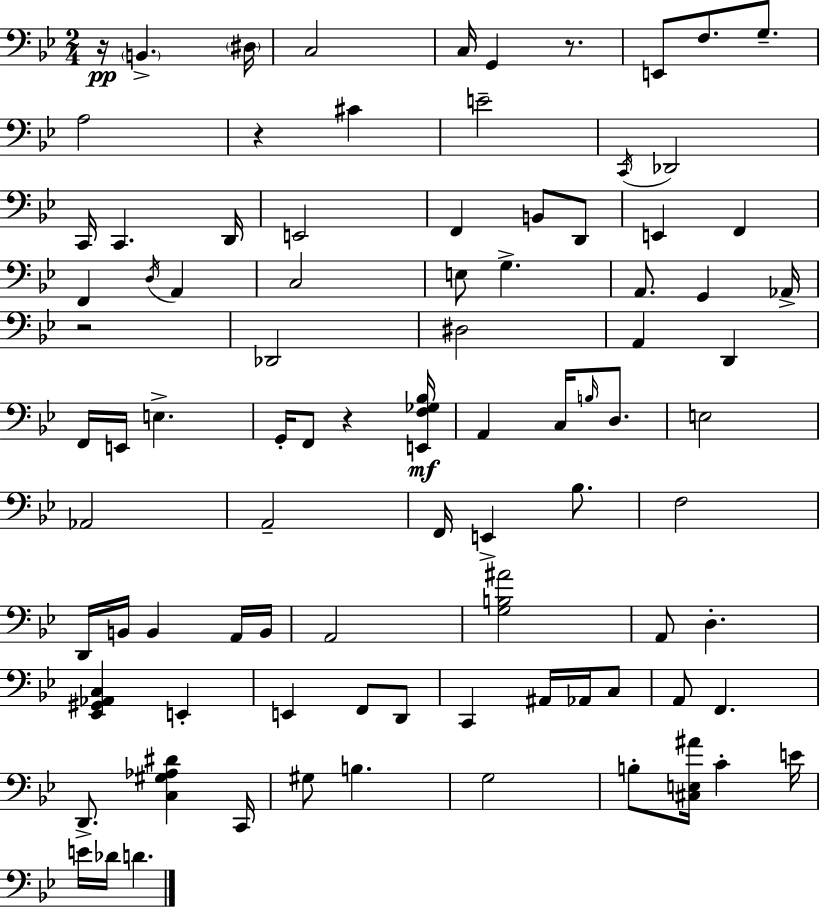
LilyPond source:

{
  \clef bass
  \numericTimeSignature
  \time 2/4
  \key g \minor
  r16\pp \parenthesize b,4.-> \parenthesize dis16 | c2 | c16 g,4 r8. | e,8 f8. g8.-- | \break a2 | r4 cis'4 | e'2-- | \acciaccatura { c,16 } des,2 | \break c,16 c,4. d,16 | e,2 | f,4 b,8 d,8 | e,4 f,4 | \break f,4 \acciaccatura { d16 } a,4 | c2 | e8 g4.-> | a,8. g,4 aes,16-> | \break r2 | des,2 | dis2 | a,4 d,4 | \break f,16 e,16 e4.-> | g,16-. f,8 r4 <e, f ges bes>16\mf | a,4 c16 \grace { b16 } d8. | e2 | \break aes,2 | a,2-- | f,16 e,4-> bes8. | f2 | \break d,16 b,16 b,4 a,16 b,16 | a,2 | <g b ais'>2 | a,8 d4.-. | \break <ees, gis, aes, c>4 e,4-. | e,4 f,8 d,8 | c,4 ais,16 aes,16 c8 | a,8 f,4. | \break d,8.-> <c gis aes dis'>4 c,16 | gis8 b4. | g2 | b8-. <cis e ais'>16 c'4-. e'16 | \break e'16 des'16 d'4. | \bar "|."
}